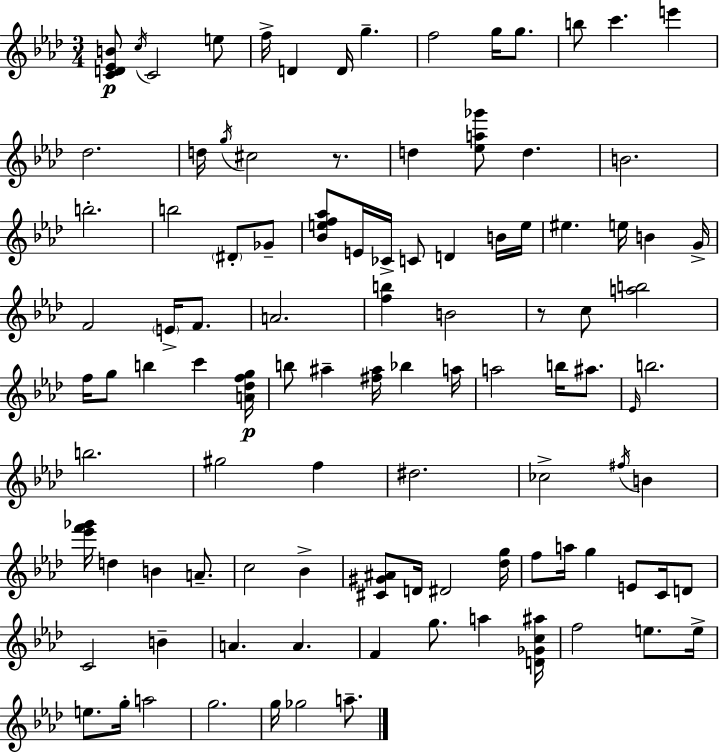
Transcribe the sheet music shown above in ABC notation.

X:1
T:
M:3/4
L:1/8
K:Fm
!p![C=DE=B] {/c/2} C4 =e | !accent!f/2 =D2 =D/2 !tenuto!g3 | f4 g/2 g3/2 | =b c'3 =e'2 |
d6 | =d/2 {/g/2} ^c4 z3/2 | =d2 [e=a_g'] =d3 | =B6 |
.=b6 | =b4 .^D !tenuto!_G | [B=efa] =E/2 !accent!_C/2 =C =D2 =B/2 =e/2 | ^e3 =e/2 =B2 !accent!G/2 |
F4 !accent!=E/2 F3/2 | =A6 | [f=b]2 =B4 | z c [=a=b]4 |
f/2 g =b2 c'2 !p![=Adfg]/2 | =b !tenuto!^a2 [^f^a]/2 _b2 =a/2 | =a4 =b/2 ^a3/2 | {E/2} =b6 |
=b6 | ^g4 f2 | ^d6 | !accent!_c4 {/^f/2} =B2 |
[e'f'_g']/2 =d2 =B2 !tenuto!=A3/2 | c4 !accent!B2 | [^C^G^A] =D/2 ^D4 [_d=g]/2 | f =a/2 g2 =E C/2 =D |
C4 !tenuto!=B2 | =A3 =A3 | F2 g3/2 =a2 [=D_Gc^a]/2 | f4 =e3/2 !accent!=e/2 |
=e3/2 .g/2 =a4 | g6 | g/2 _g4 !tenuto!=a3/2 |]